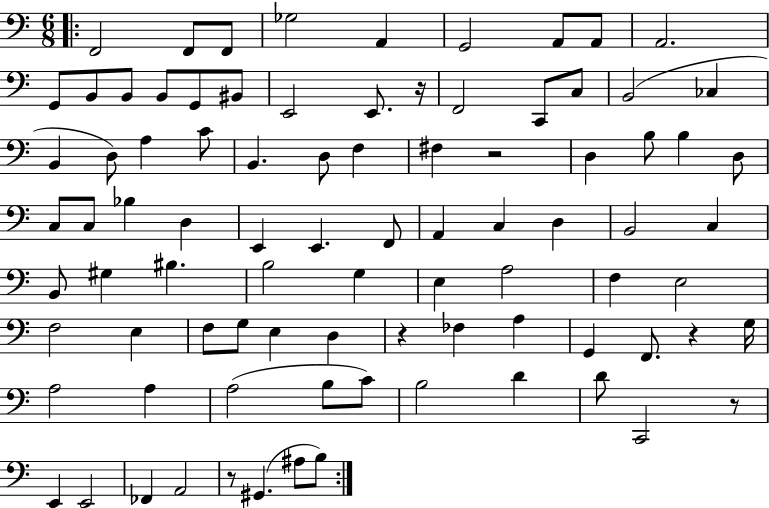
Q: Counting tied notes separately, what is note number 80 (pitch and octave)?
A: G#2